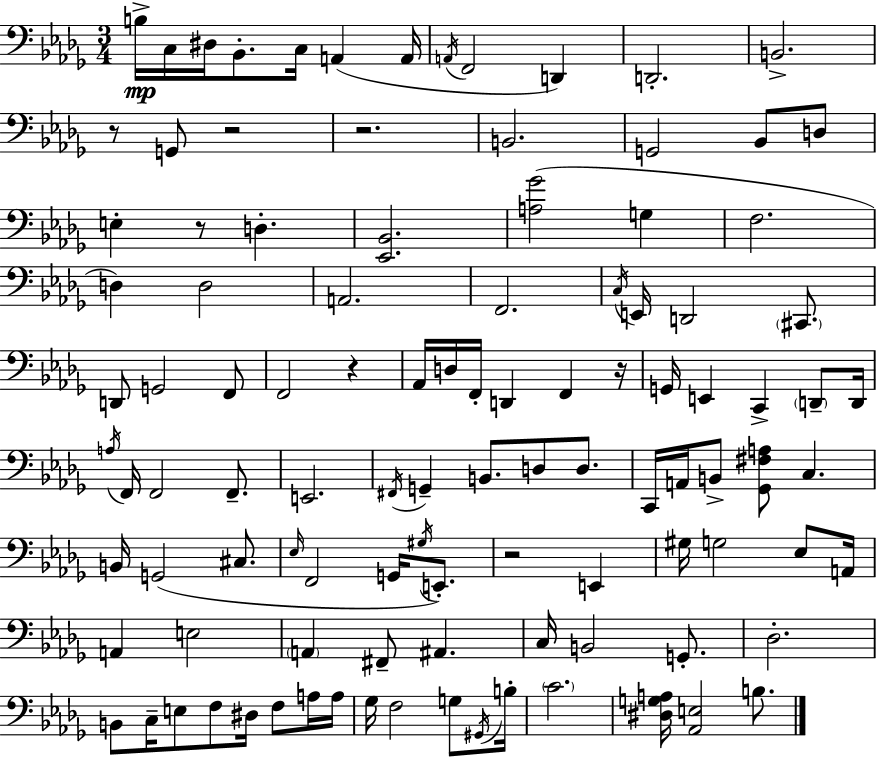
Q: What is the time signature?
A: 3/4